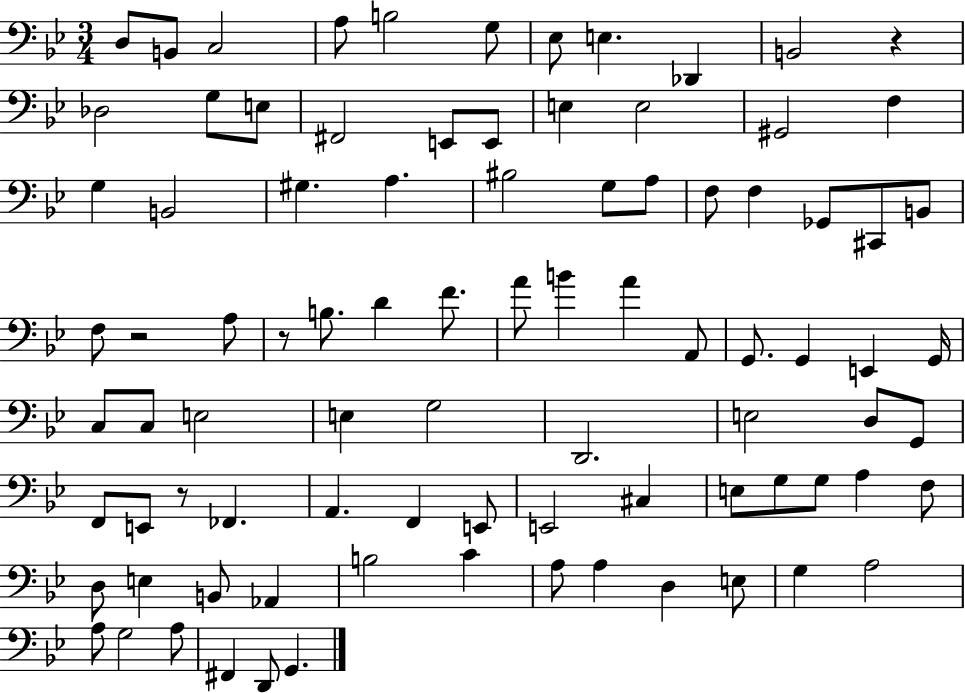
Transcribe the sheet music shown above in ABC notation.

X:1
T:
M:3/4
L:1/8
K:Bb clef=bass
D, =B,, C,4 | A, =B,4 G, | E, =E,3 _D,,2 | =B,,4 z2 |
_D,4 G, =E, | ^F,,4 =E,, =E,, | =E,2 =E,4 | ^G,,4 F,2 |
G,2 =B,,4 | ^G,3 A,3 | ^B,4 G, A, | F, F,2 _G,, ^C,, =B,, |
F, z4 A, | z =B,3/2 D2 F3/2 | A =B2 A2 A,, | G,,3/2 G,,2 =E,,2 G,,/2 |
C, C, =E,4 | =E,2 G,4 | D,,6 | =E,4 D, G,, |
F,, =E,, z _F,,3 | A,,3 F,,2 =E,, | =E,,4 ^C,2 | =E, G, G, A,2 F, |
D, =E,2 =B,, _A,,2 | =B,4 C2 | A, A,2 D,2 =E, | G,2 A,4 |
A, G,4 A, | ^F,,2 D,, G,,3 |]